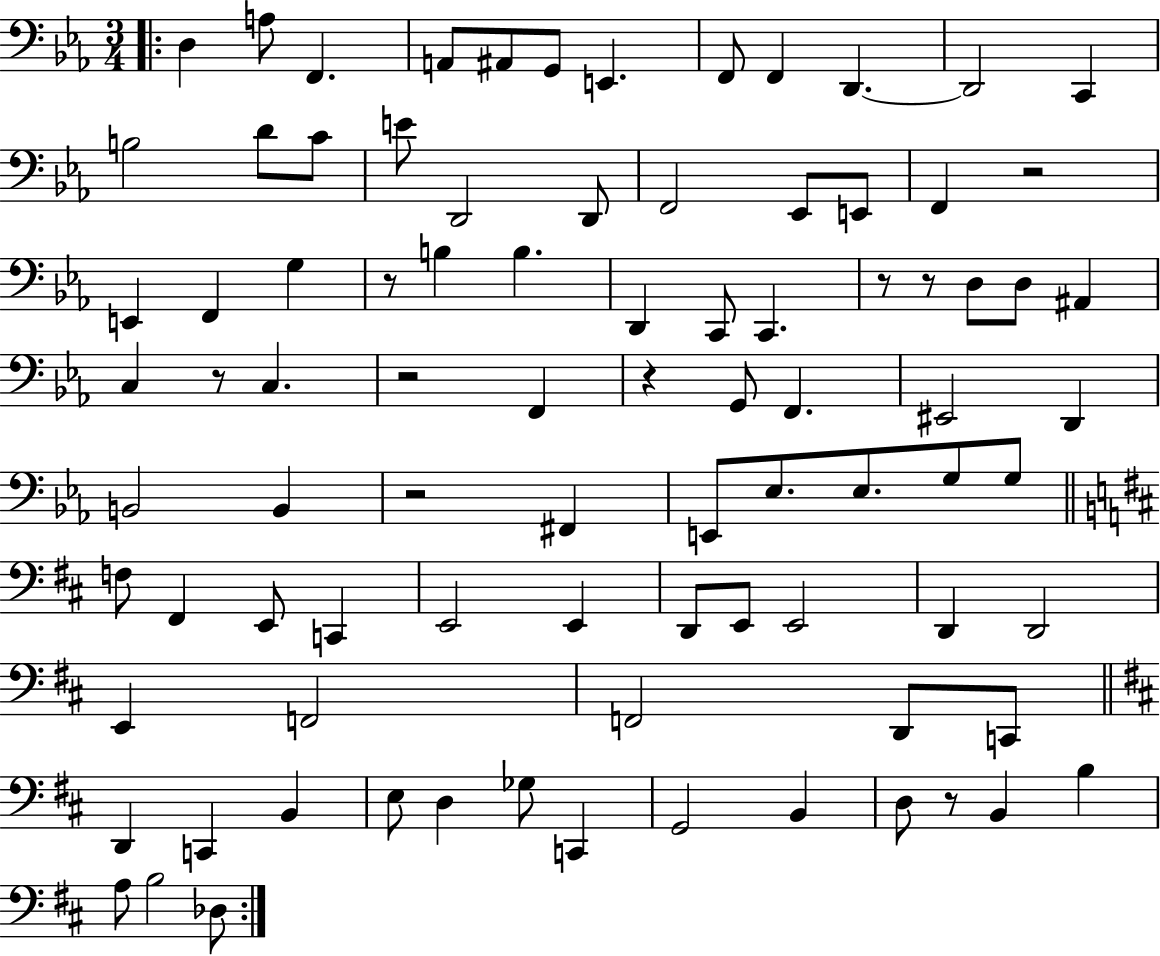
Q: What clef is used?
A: bass